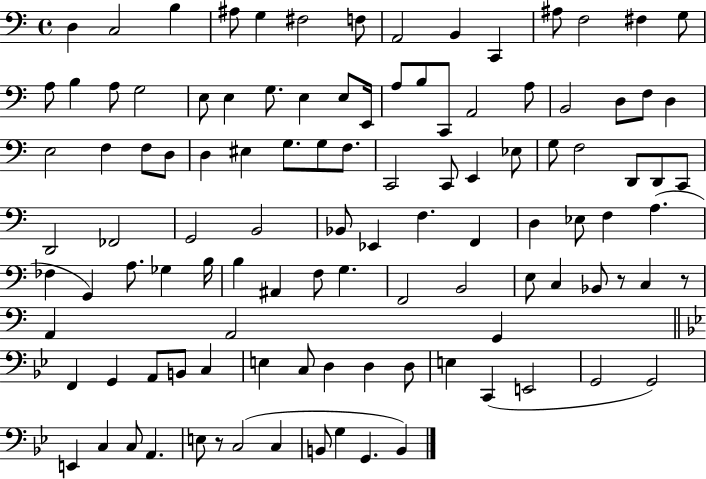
{
  \clef bass
  \time 4/4
  \defaultTimeSignature
  \key c \major
  d4 c2 b4 | ais8 g4 fis2 f8 | a,2 b,4 c,4 | ais8 f2 fis4 g8 | \break a8 b4 a8 g2 | e8 e4 g8. e4 e8 e,16 | a8 b8 c,8 a,2 a8 | b,2 d8 f8 d4 | \break e2 f4 f8 d8 | d4 eis4 g8. g8 f8. | c,2 c,8 e,4 ees8 | g8 f2 d,8 d,8 c,8 | \break d,2 fes,2 | g,2 b,2 | bes,8 ees,4 f4. f,4 | d4 ees8 f4 a4.( | \break fes4 g,4) a8. ges4 b16 | b4 ais,4 f8 g4. | f,2 b,2 | e8 c4 bes,8 r8 c4 r8 | \break a,4 a,2 g,4 | \bar "||" \break \key bes \major f,4 g,4 a,8 b,8 c4 | e4 c8 d4 d4 d8 | e4 c,4( e,2 | g,2 g,2) | \break e,4 c4 c8 a,4. | e8 r8 c2( c4 | b,8 g4 g,4. b,4) | \bar "|."
}